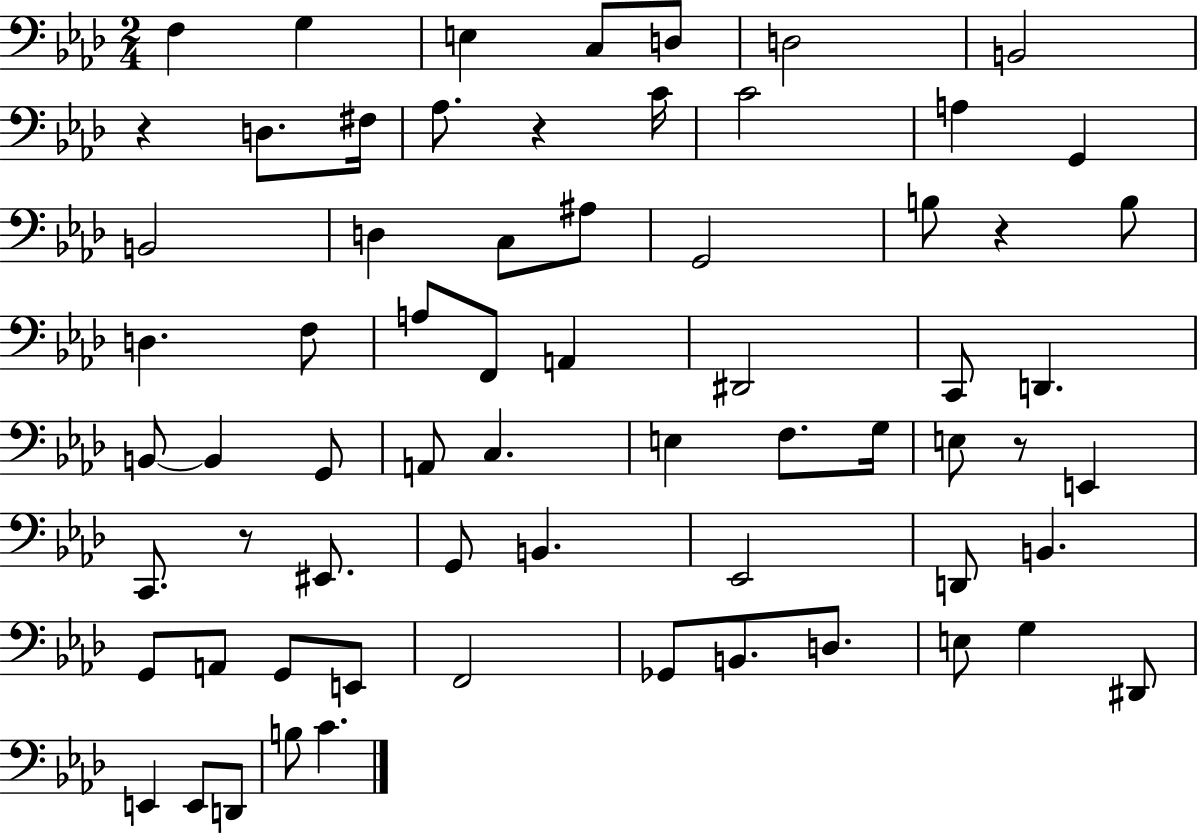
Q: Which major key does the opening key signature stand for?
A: Ab major